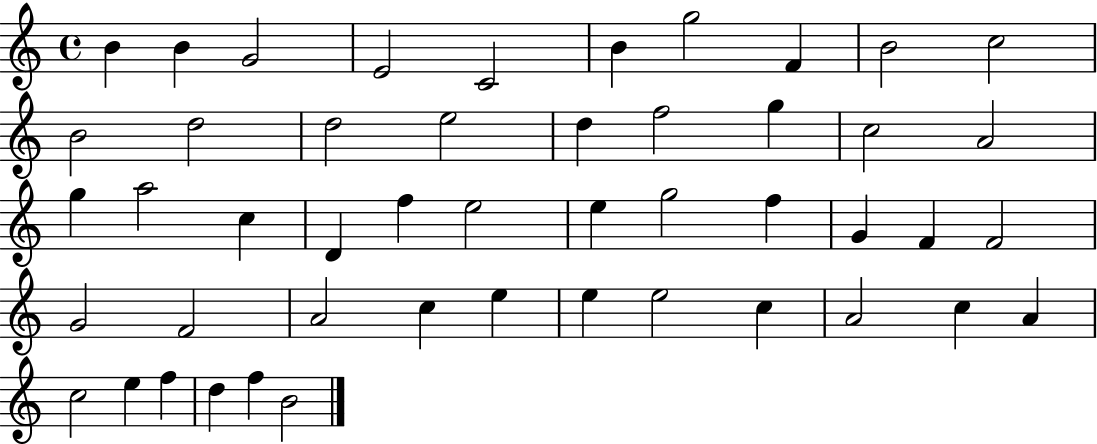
X:1
T:
M:C
L:1/8
K:C
B2 B2 G4 | E4 C4 | B2 g4 F2 | B4 c4 |
B4 d4 | d4 e4 | d2 f4 g2 | c4 A4 |
g2 a4 c2 | D2 f2 e4 | e2 g4 f2 | G2 F2 F4 |
G4 F4 | A4 c2 e2 | e2 e4 c2 | A4 c2 A2 |
c4 e2 f2 | d2 f2 B4 |]